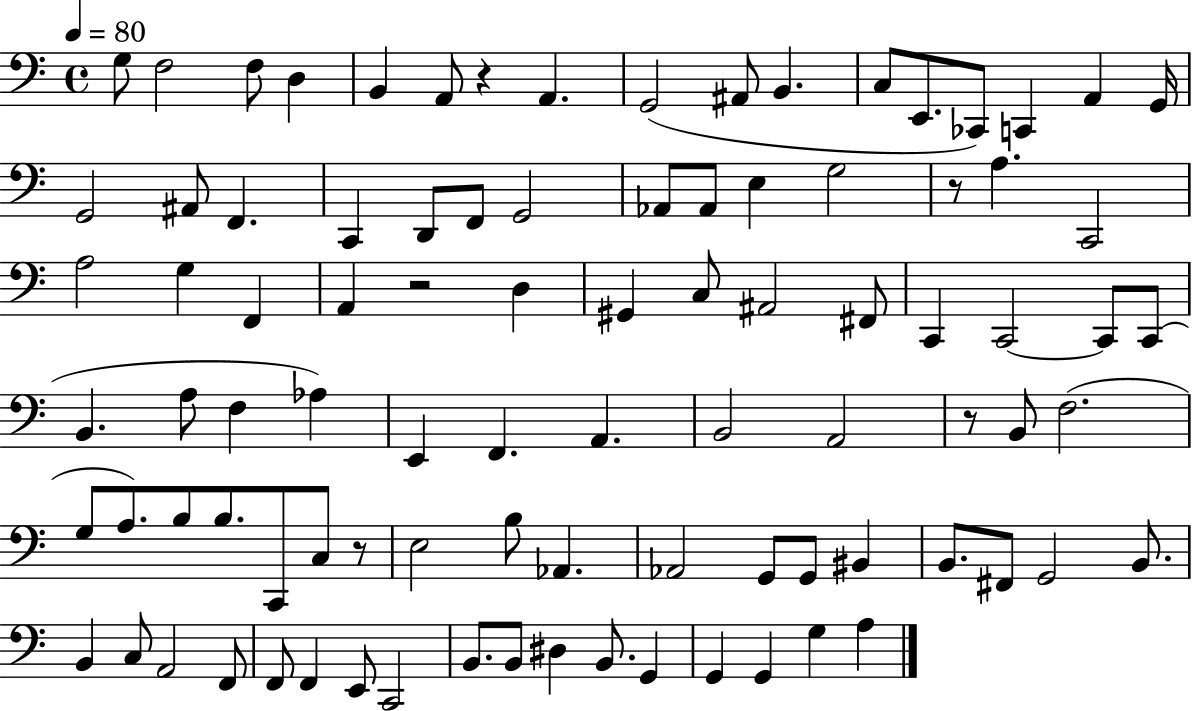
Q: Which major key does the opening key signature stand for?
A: C major